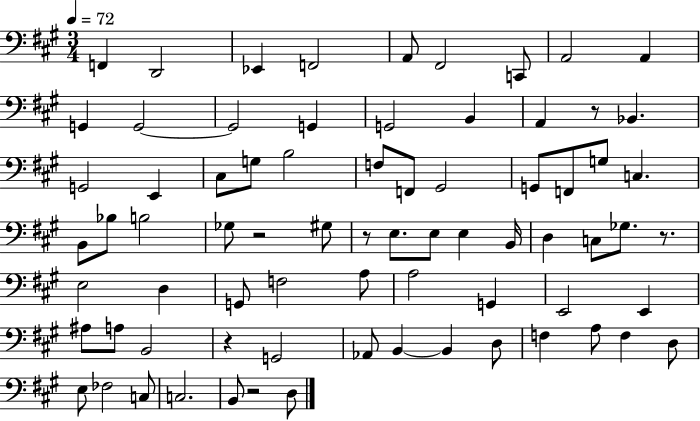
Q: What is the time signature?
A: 3/4